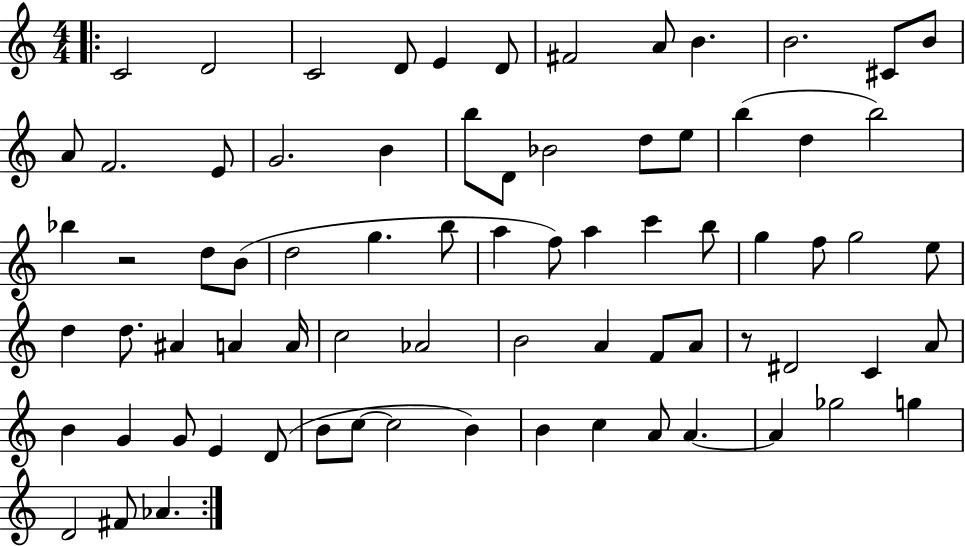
{
  \clef treble
  \numericTimeSignature
  \time 4/4
  \key c \major
  \repeat volta 2 { \bar ".|:" c'2 d'2 | c'2 d'8 e'4 d'8 | fis'2 a'8 b'4. | b'2. cis'8 b'8 | \break a'8 f'2. e'8 | g'2. b'4 | b''8 d'8 bes'2 d''8 e''8 | b''4( d''4 b''2) | \break bes''4 r2 d''8 b'8( | d''2 g''4. b''8 | a''4 f''8) a''4 c'''4 b''8 | g''4 f''8 g''2 e''8 | \break d''4 d''8. ais'4 a'4 a'16 | c''2 aes'2 | b'2 a'4 f'8 a'8 | r8 dis'2 c'4 a'8 | \break b'4 g'4 g'8 e'4 d'8( | b'8 c''8~ c''2 b'4) | b'4 c''4 a'8 a'4.~ | a'4 ges''2 g''4 | \break d'2 fis'8 aes'4. | }
}